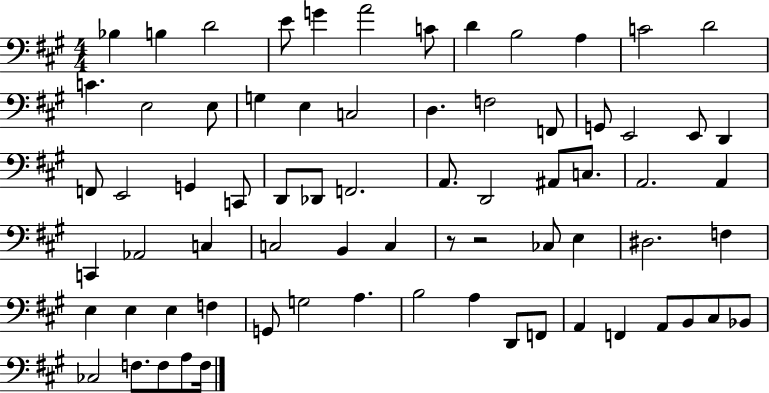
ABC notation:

X:1
T:
M:4/4
L:1/8
K:A clef=bass
_B,2 =B,2 D4 | E =G2 A4 =C | D2 B,4 A,2 | =C4 D4 |
=C3 E,4 E, | =G,2 E,2 =C,4 | D,3 =F,4 =F,, | =G,, E,,4 E,, D,,2 |
=F,, E,,4 =G,,2 =C,, | D,, _D,, =F,,6 | A,,3/2 D,,4 ^A,, =C,3/2 | A,,6 A,,2 |
=C,,2 _A,,4 =C,2 | =C,4 B,,2 =C,2 | z z4 _C, E,2 | ^D,6 =F,2 |
E,2 E,2 E,2 =F,2 | =G,, =G,4 A,3 | B,4 A,2 D,, =F,, | A,,2 =F,,2 A,, B,, C, _B,, |
_C,4 =F,3/2 =F, A, =F,/2 |]